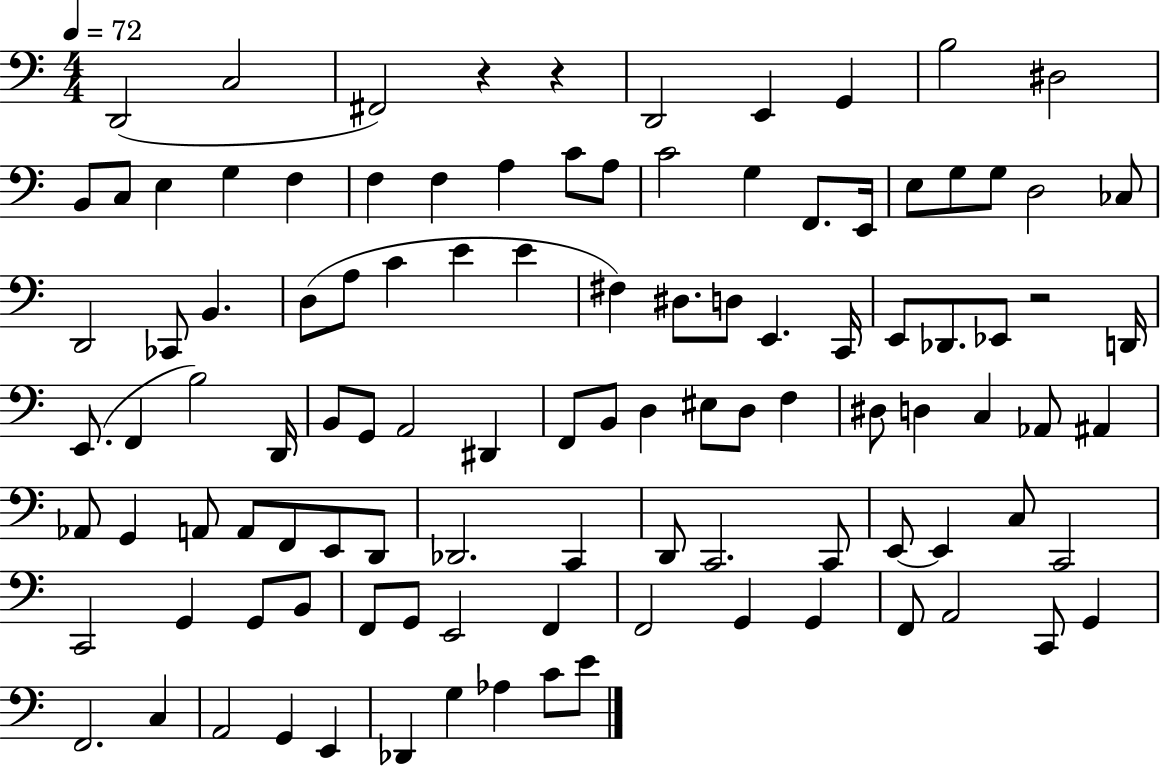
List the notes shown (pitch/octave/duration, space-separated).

D2/h C3/h F#2/h R/q R/q D2/h E2/q G2/q B3/h D#3/h B2/e C3/e E3/q G3/q F3/q F3/q F3/q A3/q C4/e A3/e C4/h G3/q F2/e. E2/s E3/e G3/e G3/e D3/h Cb3/e D2/h Cb2/e B2/q. D3/e A3/e C4/q E4/q E4/q F#3/q D#3/e. D3/e E2/q. C2/s E2/e Db2/e. Eb2/e R/h D2/s E2/e. F2/q B3/h D2/s B2/e G2/e A2/h D#2/q F2/e B2/e D3/q E#3/e D3/e F3/q D#3/e D3/q C3/q Ab2/e A#2/q Ab2/e G2/q A2/e A2/e F2/e E2/e D2/e Db2/h. C2/q D2/e C2/h. C2/e E2/e E2/q C3/e C2/h C2/h G2/q G2/e B2/e F2/e G2/e E2/h F2/q F2/h G2/q G2/q F2/e A2/h C2/e G2/q F2/h. C3/q A2/h G2/q E2/q Db2/q G3/q Ab3/q C4/e E4/e